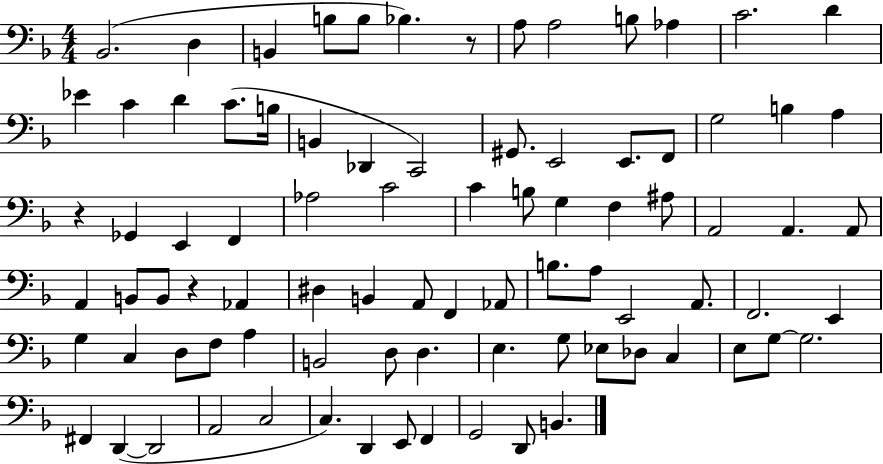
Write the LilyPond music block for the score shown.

{
  \clef bass
  \numericTimeSignature
  \time 4/4
  \key f \major
  bes,2.( d4 | b,4 b8 b8 bes4.) r8 | a8 a2 b8 aes4 | c'2. d'4 | \break ees'4 c'4 d'4 c'8.( b16 | b,4 des,4 c,2) | gis,8. e,2 e,8. f,8 | g2 b4 a4 | \break r4 ges,4 e,4 f,4 | aes2 c'2 | c'4 b8 g4 f4 ais8 | a,2 a,4. a,8 | \break a,4 b,8 b,8 r4 aes,4 | dis4 b,4 a,8 f,4 aes,8 | b8. a8 e,2 a,8. | f,2. e,4 | \break g4 c4 d8 f8 a4 | b,2 d8 d4. | e4. g8 ees8 des8 c4 | e8 g8~ g2. | \break fis,4 d,4~( d,2 | a,2 c2 | c4.) d,4 e,8 f,4 | g,2 d,8 b,4. | \break \bar "|."
}